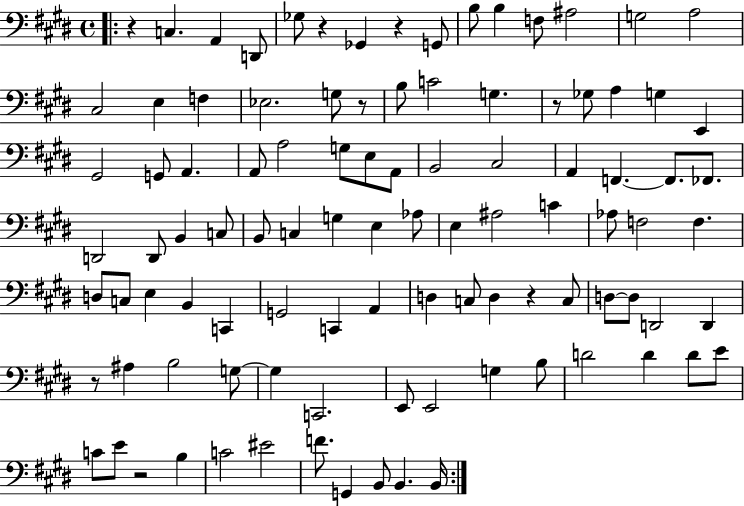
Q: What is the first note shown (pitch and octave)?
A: C3